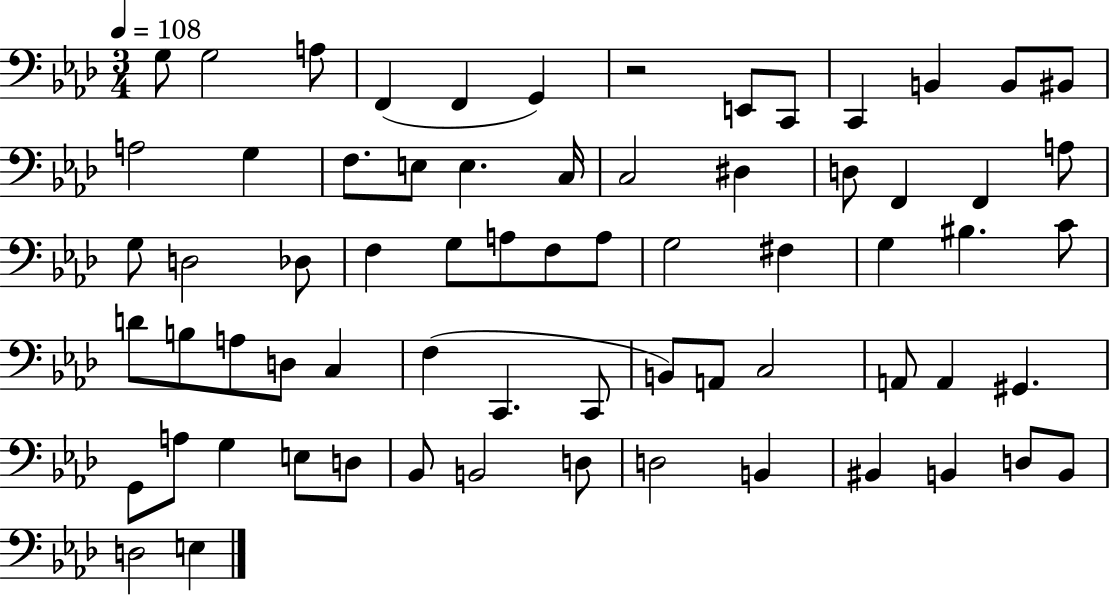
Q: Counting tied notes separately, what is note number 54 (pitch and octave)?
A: G3